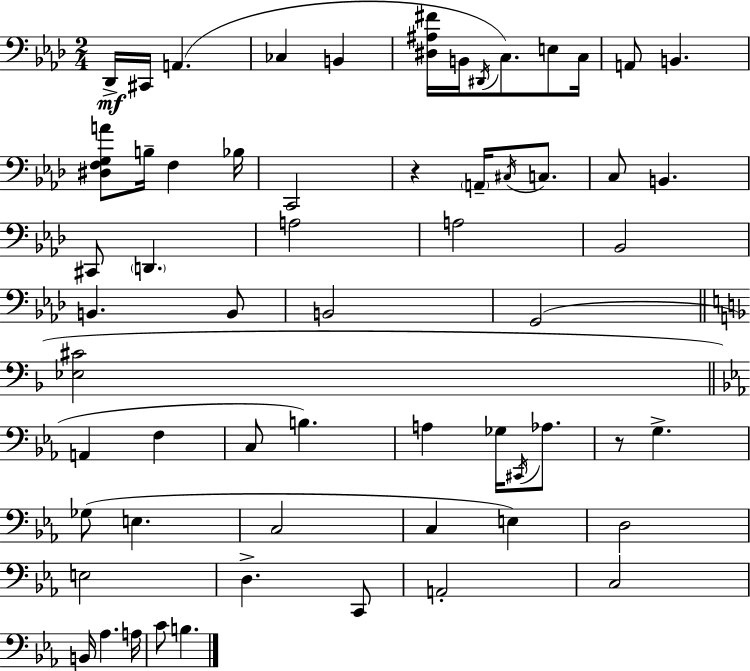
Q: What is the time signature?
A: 2/4